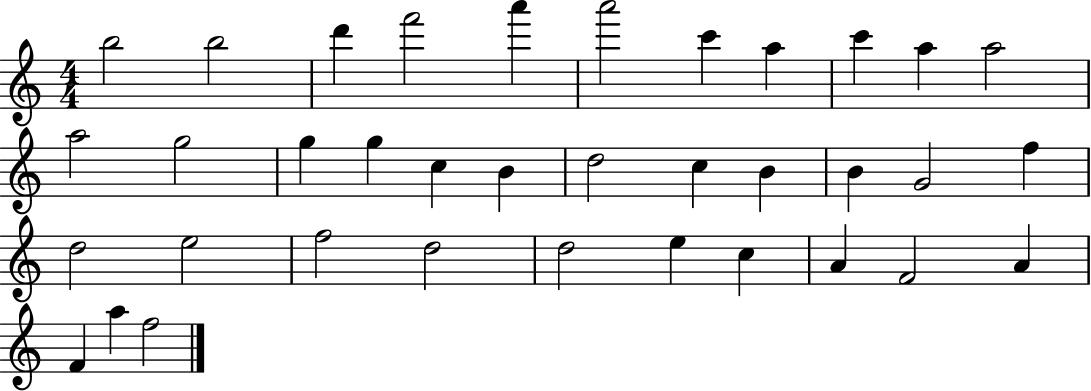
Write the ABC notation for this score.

X:1
T:
M:4/4
L:1/8
K:C
b4 b4 | d'2 f'4 a'2 | a'4 c'2 a2 | c'2 a2 a4 |
a4 g4 | g2 g2 c2 B2 | d4 c2 B2 | B2 G4 f2 |
d4 e4 | f4 d4 | d4 e2 c2 | A2 F4 A2 |
F2 a2 f4 |]